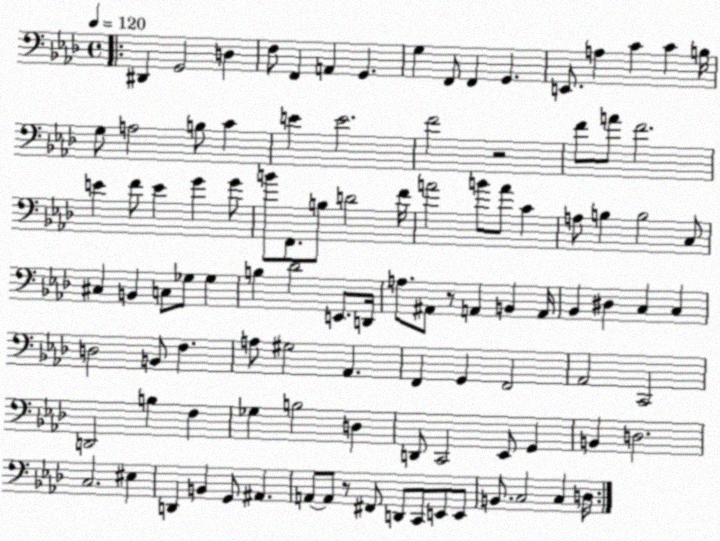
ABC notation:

X:1
T:
M:C
L:1/8
Q:1/4=120
K:Ab clef=bass
|: ^D,,2 G,,4 =D,2 | F, F,,2 =A,,2 G,,3 | G,2 F,, F,,2 G,,3 | =E,,3/2 =A,2 C2 C2 =B,/2 |
G, =A,4 =B, C2 | =E2 =E6 | F4 z4 | F =A F6 |
=E2 F =E2 G2 G | =B F,,3/2 =B, =D4 F/2 | =A4 =B =A C2 | =A, =B,2 =B,4 C, |
^C,2 =B,,2 =C, _G, _G,2 | =B,2 D4 =E,,3/2 =D,,/2 | =A,3/2 ^A,, z =A,,2 =B,,2 =A,,/2 | B,,2 ^D,2 C,2 C,2 |
=D,4 =B,, F,3 | =A, ^G,4 _A,,3 | F,,2 G,,2 F,,4 | A,,4 C,,4 |
=D,,4 =B,2 F,2 | _G,2 =B,4 =D,2 | =D,, C,,4 E,, G,,2 | =B,,2 =D,6 |
C,6 ^E,2 | =D,,2 =B,,2 G,, ^A,,3 | =A,,- =A,, z ^F,, =D,, C,, =E,, =E,, | =B,,3/2 C,4 C,2 =D,/2 :|